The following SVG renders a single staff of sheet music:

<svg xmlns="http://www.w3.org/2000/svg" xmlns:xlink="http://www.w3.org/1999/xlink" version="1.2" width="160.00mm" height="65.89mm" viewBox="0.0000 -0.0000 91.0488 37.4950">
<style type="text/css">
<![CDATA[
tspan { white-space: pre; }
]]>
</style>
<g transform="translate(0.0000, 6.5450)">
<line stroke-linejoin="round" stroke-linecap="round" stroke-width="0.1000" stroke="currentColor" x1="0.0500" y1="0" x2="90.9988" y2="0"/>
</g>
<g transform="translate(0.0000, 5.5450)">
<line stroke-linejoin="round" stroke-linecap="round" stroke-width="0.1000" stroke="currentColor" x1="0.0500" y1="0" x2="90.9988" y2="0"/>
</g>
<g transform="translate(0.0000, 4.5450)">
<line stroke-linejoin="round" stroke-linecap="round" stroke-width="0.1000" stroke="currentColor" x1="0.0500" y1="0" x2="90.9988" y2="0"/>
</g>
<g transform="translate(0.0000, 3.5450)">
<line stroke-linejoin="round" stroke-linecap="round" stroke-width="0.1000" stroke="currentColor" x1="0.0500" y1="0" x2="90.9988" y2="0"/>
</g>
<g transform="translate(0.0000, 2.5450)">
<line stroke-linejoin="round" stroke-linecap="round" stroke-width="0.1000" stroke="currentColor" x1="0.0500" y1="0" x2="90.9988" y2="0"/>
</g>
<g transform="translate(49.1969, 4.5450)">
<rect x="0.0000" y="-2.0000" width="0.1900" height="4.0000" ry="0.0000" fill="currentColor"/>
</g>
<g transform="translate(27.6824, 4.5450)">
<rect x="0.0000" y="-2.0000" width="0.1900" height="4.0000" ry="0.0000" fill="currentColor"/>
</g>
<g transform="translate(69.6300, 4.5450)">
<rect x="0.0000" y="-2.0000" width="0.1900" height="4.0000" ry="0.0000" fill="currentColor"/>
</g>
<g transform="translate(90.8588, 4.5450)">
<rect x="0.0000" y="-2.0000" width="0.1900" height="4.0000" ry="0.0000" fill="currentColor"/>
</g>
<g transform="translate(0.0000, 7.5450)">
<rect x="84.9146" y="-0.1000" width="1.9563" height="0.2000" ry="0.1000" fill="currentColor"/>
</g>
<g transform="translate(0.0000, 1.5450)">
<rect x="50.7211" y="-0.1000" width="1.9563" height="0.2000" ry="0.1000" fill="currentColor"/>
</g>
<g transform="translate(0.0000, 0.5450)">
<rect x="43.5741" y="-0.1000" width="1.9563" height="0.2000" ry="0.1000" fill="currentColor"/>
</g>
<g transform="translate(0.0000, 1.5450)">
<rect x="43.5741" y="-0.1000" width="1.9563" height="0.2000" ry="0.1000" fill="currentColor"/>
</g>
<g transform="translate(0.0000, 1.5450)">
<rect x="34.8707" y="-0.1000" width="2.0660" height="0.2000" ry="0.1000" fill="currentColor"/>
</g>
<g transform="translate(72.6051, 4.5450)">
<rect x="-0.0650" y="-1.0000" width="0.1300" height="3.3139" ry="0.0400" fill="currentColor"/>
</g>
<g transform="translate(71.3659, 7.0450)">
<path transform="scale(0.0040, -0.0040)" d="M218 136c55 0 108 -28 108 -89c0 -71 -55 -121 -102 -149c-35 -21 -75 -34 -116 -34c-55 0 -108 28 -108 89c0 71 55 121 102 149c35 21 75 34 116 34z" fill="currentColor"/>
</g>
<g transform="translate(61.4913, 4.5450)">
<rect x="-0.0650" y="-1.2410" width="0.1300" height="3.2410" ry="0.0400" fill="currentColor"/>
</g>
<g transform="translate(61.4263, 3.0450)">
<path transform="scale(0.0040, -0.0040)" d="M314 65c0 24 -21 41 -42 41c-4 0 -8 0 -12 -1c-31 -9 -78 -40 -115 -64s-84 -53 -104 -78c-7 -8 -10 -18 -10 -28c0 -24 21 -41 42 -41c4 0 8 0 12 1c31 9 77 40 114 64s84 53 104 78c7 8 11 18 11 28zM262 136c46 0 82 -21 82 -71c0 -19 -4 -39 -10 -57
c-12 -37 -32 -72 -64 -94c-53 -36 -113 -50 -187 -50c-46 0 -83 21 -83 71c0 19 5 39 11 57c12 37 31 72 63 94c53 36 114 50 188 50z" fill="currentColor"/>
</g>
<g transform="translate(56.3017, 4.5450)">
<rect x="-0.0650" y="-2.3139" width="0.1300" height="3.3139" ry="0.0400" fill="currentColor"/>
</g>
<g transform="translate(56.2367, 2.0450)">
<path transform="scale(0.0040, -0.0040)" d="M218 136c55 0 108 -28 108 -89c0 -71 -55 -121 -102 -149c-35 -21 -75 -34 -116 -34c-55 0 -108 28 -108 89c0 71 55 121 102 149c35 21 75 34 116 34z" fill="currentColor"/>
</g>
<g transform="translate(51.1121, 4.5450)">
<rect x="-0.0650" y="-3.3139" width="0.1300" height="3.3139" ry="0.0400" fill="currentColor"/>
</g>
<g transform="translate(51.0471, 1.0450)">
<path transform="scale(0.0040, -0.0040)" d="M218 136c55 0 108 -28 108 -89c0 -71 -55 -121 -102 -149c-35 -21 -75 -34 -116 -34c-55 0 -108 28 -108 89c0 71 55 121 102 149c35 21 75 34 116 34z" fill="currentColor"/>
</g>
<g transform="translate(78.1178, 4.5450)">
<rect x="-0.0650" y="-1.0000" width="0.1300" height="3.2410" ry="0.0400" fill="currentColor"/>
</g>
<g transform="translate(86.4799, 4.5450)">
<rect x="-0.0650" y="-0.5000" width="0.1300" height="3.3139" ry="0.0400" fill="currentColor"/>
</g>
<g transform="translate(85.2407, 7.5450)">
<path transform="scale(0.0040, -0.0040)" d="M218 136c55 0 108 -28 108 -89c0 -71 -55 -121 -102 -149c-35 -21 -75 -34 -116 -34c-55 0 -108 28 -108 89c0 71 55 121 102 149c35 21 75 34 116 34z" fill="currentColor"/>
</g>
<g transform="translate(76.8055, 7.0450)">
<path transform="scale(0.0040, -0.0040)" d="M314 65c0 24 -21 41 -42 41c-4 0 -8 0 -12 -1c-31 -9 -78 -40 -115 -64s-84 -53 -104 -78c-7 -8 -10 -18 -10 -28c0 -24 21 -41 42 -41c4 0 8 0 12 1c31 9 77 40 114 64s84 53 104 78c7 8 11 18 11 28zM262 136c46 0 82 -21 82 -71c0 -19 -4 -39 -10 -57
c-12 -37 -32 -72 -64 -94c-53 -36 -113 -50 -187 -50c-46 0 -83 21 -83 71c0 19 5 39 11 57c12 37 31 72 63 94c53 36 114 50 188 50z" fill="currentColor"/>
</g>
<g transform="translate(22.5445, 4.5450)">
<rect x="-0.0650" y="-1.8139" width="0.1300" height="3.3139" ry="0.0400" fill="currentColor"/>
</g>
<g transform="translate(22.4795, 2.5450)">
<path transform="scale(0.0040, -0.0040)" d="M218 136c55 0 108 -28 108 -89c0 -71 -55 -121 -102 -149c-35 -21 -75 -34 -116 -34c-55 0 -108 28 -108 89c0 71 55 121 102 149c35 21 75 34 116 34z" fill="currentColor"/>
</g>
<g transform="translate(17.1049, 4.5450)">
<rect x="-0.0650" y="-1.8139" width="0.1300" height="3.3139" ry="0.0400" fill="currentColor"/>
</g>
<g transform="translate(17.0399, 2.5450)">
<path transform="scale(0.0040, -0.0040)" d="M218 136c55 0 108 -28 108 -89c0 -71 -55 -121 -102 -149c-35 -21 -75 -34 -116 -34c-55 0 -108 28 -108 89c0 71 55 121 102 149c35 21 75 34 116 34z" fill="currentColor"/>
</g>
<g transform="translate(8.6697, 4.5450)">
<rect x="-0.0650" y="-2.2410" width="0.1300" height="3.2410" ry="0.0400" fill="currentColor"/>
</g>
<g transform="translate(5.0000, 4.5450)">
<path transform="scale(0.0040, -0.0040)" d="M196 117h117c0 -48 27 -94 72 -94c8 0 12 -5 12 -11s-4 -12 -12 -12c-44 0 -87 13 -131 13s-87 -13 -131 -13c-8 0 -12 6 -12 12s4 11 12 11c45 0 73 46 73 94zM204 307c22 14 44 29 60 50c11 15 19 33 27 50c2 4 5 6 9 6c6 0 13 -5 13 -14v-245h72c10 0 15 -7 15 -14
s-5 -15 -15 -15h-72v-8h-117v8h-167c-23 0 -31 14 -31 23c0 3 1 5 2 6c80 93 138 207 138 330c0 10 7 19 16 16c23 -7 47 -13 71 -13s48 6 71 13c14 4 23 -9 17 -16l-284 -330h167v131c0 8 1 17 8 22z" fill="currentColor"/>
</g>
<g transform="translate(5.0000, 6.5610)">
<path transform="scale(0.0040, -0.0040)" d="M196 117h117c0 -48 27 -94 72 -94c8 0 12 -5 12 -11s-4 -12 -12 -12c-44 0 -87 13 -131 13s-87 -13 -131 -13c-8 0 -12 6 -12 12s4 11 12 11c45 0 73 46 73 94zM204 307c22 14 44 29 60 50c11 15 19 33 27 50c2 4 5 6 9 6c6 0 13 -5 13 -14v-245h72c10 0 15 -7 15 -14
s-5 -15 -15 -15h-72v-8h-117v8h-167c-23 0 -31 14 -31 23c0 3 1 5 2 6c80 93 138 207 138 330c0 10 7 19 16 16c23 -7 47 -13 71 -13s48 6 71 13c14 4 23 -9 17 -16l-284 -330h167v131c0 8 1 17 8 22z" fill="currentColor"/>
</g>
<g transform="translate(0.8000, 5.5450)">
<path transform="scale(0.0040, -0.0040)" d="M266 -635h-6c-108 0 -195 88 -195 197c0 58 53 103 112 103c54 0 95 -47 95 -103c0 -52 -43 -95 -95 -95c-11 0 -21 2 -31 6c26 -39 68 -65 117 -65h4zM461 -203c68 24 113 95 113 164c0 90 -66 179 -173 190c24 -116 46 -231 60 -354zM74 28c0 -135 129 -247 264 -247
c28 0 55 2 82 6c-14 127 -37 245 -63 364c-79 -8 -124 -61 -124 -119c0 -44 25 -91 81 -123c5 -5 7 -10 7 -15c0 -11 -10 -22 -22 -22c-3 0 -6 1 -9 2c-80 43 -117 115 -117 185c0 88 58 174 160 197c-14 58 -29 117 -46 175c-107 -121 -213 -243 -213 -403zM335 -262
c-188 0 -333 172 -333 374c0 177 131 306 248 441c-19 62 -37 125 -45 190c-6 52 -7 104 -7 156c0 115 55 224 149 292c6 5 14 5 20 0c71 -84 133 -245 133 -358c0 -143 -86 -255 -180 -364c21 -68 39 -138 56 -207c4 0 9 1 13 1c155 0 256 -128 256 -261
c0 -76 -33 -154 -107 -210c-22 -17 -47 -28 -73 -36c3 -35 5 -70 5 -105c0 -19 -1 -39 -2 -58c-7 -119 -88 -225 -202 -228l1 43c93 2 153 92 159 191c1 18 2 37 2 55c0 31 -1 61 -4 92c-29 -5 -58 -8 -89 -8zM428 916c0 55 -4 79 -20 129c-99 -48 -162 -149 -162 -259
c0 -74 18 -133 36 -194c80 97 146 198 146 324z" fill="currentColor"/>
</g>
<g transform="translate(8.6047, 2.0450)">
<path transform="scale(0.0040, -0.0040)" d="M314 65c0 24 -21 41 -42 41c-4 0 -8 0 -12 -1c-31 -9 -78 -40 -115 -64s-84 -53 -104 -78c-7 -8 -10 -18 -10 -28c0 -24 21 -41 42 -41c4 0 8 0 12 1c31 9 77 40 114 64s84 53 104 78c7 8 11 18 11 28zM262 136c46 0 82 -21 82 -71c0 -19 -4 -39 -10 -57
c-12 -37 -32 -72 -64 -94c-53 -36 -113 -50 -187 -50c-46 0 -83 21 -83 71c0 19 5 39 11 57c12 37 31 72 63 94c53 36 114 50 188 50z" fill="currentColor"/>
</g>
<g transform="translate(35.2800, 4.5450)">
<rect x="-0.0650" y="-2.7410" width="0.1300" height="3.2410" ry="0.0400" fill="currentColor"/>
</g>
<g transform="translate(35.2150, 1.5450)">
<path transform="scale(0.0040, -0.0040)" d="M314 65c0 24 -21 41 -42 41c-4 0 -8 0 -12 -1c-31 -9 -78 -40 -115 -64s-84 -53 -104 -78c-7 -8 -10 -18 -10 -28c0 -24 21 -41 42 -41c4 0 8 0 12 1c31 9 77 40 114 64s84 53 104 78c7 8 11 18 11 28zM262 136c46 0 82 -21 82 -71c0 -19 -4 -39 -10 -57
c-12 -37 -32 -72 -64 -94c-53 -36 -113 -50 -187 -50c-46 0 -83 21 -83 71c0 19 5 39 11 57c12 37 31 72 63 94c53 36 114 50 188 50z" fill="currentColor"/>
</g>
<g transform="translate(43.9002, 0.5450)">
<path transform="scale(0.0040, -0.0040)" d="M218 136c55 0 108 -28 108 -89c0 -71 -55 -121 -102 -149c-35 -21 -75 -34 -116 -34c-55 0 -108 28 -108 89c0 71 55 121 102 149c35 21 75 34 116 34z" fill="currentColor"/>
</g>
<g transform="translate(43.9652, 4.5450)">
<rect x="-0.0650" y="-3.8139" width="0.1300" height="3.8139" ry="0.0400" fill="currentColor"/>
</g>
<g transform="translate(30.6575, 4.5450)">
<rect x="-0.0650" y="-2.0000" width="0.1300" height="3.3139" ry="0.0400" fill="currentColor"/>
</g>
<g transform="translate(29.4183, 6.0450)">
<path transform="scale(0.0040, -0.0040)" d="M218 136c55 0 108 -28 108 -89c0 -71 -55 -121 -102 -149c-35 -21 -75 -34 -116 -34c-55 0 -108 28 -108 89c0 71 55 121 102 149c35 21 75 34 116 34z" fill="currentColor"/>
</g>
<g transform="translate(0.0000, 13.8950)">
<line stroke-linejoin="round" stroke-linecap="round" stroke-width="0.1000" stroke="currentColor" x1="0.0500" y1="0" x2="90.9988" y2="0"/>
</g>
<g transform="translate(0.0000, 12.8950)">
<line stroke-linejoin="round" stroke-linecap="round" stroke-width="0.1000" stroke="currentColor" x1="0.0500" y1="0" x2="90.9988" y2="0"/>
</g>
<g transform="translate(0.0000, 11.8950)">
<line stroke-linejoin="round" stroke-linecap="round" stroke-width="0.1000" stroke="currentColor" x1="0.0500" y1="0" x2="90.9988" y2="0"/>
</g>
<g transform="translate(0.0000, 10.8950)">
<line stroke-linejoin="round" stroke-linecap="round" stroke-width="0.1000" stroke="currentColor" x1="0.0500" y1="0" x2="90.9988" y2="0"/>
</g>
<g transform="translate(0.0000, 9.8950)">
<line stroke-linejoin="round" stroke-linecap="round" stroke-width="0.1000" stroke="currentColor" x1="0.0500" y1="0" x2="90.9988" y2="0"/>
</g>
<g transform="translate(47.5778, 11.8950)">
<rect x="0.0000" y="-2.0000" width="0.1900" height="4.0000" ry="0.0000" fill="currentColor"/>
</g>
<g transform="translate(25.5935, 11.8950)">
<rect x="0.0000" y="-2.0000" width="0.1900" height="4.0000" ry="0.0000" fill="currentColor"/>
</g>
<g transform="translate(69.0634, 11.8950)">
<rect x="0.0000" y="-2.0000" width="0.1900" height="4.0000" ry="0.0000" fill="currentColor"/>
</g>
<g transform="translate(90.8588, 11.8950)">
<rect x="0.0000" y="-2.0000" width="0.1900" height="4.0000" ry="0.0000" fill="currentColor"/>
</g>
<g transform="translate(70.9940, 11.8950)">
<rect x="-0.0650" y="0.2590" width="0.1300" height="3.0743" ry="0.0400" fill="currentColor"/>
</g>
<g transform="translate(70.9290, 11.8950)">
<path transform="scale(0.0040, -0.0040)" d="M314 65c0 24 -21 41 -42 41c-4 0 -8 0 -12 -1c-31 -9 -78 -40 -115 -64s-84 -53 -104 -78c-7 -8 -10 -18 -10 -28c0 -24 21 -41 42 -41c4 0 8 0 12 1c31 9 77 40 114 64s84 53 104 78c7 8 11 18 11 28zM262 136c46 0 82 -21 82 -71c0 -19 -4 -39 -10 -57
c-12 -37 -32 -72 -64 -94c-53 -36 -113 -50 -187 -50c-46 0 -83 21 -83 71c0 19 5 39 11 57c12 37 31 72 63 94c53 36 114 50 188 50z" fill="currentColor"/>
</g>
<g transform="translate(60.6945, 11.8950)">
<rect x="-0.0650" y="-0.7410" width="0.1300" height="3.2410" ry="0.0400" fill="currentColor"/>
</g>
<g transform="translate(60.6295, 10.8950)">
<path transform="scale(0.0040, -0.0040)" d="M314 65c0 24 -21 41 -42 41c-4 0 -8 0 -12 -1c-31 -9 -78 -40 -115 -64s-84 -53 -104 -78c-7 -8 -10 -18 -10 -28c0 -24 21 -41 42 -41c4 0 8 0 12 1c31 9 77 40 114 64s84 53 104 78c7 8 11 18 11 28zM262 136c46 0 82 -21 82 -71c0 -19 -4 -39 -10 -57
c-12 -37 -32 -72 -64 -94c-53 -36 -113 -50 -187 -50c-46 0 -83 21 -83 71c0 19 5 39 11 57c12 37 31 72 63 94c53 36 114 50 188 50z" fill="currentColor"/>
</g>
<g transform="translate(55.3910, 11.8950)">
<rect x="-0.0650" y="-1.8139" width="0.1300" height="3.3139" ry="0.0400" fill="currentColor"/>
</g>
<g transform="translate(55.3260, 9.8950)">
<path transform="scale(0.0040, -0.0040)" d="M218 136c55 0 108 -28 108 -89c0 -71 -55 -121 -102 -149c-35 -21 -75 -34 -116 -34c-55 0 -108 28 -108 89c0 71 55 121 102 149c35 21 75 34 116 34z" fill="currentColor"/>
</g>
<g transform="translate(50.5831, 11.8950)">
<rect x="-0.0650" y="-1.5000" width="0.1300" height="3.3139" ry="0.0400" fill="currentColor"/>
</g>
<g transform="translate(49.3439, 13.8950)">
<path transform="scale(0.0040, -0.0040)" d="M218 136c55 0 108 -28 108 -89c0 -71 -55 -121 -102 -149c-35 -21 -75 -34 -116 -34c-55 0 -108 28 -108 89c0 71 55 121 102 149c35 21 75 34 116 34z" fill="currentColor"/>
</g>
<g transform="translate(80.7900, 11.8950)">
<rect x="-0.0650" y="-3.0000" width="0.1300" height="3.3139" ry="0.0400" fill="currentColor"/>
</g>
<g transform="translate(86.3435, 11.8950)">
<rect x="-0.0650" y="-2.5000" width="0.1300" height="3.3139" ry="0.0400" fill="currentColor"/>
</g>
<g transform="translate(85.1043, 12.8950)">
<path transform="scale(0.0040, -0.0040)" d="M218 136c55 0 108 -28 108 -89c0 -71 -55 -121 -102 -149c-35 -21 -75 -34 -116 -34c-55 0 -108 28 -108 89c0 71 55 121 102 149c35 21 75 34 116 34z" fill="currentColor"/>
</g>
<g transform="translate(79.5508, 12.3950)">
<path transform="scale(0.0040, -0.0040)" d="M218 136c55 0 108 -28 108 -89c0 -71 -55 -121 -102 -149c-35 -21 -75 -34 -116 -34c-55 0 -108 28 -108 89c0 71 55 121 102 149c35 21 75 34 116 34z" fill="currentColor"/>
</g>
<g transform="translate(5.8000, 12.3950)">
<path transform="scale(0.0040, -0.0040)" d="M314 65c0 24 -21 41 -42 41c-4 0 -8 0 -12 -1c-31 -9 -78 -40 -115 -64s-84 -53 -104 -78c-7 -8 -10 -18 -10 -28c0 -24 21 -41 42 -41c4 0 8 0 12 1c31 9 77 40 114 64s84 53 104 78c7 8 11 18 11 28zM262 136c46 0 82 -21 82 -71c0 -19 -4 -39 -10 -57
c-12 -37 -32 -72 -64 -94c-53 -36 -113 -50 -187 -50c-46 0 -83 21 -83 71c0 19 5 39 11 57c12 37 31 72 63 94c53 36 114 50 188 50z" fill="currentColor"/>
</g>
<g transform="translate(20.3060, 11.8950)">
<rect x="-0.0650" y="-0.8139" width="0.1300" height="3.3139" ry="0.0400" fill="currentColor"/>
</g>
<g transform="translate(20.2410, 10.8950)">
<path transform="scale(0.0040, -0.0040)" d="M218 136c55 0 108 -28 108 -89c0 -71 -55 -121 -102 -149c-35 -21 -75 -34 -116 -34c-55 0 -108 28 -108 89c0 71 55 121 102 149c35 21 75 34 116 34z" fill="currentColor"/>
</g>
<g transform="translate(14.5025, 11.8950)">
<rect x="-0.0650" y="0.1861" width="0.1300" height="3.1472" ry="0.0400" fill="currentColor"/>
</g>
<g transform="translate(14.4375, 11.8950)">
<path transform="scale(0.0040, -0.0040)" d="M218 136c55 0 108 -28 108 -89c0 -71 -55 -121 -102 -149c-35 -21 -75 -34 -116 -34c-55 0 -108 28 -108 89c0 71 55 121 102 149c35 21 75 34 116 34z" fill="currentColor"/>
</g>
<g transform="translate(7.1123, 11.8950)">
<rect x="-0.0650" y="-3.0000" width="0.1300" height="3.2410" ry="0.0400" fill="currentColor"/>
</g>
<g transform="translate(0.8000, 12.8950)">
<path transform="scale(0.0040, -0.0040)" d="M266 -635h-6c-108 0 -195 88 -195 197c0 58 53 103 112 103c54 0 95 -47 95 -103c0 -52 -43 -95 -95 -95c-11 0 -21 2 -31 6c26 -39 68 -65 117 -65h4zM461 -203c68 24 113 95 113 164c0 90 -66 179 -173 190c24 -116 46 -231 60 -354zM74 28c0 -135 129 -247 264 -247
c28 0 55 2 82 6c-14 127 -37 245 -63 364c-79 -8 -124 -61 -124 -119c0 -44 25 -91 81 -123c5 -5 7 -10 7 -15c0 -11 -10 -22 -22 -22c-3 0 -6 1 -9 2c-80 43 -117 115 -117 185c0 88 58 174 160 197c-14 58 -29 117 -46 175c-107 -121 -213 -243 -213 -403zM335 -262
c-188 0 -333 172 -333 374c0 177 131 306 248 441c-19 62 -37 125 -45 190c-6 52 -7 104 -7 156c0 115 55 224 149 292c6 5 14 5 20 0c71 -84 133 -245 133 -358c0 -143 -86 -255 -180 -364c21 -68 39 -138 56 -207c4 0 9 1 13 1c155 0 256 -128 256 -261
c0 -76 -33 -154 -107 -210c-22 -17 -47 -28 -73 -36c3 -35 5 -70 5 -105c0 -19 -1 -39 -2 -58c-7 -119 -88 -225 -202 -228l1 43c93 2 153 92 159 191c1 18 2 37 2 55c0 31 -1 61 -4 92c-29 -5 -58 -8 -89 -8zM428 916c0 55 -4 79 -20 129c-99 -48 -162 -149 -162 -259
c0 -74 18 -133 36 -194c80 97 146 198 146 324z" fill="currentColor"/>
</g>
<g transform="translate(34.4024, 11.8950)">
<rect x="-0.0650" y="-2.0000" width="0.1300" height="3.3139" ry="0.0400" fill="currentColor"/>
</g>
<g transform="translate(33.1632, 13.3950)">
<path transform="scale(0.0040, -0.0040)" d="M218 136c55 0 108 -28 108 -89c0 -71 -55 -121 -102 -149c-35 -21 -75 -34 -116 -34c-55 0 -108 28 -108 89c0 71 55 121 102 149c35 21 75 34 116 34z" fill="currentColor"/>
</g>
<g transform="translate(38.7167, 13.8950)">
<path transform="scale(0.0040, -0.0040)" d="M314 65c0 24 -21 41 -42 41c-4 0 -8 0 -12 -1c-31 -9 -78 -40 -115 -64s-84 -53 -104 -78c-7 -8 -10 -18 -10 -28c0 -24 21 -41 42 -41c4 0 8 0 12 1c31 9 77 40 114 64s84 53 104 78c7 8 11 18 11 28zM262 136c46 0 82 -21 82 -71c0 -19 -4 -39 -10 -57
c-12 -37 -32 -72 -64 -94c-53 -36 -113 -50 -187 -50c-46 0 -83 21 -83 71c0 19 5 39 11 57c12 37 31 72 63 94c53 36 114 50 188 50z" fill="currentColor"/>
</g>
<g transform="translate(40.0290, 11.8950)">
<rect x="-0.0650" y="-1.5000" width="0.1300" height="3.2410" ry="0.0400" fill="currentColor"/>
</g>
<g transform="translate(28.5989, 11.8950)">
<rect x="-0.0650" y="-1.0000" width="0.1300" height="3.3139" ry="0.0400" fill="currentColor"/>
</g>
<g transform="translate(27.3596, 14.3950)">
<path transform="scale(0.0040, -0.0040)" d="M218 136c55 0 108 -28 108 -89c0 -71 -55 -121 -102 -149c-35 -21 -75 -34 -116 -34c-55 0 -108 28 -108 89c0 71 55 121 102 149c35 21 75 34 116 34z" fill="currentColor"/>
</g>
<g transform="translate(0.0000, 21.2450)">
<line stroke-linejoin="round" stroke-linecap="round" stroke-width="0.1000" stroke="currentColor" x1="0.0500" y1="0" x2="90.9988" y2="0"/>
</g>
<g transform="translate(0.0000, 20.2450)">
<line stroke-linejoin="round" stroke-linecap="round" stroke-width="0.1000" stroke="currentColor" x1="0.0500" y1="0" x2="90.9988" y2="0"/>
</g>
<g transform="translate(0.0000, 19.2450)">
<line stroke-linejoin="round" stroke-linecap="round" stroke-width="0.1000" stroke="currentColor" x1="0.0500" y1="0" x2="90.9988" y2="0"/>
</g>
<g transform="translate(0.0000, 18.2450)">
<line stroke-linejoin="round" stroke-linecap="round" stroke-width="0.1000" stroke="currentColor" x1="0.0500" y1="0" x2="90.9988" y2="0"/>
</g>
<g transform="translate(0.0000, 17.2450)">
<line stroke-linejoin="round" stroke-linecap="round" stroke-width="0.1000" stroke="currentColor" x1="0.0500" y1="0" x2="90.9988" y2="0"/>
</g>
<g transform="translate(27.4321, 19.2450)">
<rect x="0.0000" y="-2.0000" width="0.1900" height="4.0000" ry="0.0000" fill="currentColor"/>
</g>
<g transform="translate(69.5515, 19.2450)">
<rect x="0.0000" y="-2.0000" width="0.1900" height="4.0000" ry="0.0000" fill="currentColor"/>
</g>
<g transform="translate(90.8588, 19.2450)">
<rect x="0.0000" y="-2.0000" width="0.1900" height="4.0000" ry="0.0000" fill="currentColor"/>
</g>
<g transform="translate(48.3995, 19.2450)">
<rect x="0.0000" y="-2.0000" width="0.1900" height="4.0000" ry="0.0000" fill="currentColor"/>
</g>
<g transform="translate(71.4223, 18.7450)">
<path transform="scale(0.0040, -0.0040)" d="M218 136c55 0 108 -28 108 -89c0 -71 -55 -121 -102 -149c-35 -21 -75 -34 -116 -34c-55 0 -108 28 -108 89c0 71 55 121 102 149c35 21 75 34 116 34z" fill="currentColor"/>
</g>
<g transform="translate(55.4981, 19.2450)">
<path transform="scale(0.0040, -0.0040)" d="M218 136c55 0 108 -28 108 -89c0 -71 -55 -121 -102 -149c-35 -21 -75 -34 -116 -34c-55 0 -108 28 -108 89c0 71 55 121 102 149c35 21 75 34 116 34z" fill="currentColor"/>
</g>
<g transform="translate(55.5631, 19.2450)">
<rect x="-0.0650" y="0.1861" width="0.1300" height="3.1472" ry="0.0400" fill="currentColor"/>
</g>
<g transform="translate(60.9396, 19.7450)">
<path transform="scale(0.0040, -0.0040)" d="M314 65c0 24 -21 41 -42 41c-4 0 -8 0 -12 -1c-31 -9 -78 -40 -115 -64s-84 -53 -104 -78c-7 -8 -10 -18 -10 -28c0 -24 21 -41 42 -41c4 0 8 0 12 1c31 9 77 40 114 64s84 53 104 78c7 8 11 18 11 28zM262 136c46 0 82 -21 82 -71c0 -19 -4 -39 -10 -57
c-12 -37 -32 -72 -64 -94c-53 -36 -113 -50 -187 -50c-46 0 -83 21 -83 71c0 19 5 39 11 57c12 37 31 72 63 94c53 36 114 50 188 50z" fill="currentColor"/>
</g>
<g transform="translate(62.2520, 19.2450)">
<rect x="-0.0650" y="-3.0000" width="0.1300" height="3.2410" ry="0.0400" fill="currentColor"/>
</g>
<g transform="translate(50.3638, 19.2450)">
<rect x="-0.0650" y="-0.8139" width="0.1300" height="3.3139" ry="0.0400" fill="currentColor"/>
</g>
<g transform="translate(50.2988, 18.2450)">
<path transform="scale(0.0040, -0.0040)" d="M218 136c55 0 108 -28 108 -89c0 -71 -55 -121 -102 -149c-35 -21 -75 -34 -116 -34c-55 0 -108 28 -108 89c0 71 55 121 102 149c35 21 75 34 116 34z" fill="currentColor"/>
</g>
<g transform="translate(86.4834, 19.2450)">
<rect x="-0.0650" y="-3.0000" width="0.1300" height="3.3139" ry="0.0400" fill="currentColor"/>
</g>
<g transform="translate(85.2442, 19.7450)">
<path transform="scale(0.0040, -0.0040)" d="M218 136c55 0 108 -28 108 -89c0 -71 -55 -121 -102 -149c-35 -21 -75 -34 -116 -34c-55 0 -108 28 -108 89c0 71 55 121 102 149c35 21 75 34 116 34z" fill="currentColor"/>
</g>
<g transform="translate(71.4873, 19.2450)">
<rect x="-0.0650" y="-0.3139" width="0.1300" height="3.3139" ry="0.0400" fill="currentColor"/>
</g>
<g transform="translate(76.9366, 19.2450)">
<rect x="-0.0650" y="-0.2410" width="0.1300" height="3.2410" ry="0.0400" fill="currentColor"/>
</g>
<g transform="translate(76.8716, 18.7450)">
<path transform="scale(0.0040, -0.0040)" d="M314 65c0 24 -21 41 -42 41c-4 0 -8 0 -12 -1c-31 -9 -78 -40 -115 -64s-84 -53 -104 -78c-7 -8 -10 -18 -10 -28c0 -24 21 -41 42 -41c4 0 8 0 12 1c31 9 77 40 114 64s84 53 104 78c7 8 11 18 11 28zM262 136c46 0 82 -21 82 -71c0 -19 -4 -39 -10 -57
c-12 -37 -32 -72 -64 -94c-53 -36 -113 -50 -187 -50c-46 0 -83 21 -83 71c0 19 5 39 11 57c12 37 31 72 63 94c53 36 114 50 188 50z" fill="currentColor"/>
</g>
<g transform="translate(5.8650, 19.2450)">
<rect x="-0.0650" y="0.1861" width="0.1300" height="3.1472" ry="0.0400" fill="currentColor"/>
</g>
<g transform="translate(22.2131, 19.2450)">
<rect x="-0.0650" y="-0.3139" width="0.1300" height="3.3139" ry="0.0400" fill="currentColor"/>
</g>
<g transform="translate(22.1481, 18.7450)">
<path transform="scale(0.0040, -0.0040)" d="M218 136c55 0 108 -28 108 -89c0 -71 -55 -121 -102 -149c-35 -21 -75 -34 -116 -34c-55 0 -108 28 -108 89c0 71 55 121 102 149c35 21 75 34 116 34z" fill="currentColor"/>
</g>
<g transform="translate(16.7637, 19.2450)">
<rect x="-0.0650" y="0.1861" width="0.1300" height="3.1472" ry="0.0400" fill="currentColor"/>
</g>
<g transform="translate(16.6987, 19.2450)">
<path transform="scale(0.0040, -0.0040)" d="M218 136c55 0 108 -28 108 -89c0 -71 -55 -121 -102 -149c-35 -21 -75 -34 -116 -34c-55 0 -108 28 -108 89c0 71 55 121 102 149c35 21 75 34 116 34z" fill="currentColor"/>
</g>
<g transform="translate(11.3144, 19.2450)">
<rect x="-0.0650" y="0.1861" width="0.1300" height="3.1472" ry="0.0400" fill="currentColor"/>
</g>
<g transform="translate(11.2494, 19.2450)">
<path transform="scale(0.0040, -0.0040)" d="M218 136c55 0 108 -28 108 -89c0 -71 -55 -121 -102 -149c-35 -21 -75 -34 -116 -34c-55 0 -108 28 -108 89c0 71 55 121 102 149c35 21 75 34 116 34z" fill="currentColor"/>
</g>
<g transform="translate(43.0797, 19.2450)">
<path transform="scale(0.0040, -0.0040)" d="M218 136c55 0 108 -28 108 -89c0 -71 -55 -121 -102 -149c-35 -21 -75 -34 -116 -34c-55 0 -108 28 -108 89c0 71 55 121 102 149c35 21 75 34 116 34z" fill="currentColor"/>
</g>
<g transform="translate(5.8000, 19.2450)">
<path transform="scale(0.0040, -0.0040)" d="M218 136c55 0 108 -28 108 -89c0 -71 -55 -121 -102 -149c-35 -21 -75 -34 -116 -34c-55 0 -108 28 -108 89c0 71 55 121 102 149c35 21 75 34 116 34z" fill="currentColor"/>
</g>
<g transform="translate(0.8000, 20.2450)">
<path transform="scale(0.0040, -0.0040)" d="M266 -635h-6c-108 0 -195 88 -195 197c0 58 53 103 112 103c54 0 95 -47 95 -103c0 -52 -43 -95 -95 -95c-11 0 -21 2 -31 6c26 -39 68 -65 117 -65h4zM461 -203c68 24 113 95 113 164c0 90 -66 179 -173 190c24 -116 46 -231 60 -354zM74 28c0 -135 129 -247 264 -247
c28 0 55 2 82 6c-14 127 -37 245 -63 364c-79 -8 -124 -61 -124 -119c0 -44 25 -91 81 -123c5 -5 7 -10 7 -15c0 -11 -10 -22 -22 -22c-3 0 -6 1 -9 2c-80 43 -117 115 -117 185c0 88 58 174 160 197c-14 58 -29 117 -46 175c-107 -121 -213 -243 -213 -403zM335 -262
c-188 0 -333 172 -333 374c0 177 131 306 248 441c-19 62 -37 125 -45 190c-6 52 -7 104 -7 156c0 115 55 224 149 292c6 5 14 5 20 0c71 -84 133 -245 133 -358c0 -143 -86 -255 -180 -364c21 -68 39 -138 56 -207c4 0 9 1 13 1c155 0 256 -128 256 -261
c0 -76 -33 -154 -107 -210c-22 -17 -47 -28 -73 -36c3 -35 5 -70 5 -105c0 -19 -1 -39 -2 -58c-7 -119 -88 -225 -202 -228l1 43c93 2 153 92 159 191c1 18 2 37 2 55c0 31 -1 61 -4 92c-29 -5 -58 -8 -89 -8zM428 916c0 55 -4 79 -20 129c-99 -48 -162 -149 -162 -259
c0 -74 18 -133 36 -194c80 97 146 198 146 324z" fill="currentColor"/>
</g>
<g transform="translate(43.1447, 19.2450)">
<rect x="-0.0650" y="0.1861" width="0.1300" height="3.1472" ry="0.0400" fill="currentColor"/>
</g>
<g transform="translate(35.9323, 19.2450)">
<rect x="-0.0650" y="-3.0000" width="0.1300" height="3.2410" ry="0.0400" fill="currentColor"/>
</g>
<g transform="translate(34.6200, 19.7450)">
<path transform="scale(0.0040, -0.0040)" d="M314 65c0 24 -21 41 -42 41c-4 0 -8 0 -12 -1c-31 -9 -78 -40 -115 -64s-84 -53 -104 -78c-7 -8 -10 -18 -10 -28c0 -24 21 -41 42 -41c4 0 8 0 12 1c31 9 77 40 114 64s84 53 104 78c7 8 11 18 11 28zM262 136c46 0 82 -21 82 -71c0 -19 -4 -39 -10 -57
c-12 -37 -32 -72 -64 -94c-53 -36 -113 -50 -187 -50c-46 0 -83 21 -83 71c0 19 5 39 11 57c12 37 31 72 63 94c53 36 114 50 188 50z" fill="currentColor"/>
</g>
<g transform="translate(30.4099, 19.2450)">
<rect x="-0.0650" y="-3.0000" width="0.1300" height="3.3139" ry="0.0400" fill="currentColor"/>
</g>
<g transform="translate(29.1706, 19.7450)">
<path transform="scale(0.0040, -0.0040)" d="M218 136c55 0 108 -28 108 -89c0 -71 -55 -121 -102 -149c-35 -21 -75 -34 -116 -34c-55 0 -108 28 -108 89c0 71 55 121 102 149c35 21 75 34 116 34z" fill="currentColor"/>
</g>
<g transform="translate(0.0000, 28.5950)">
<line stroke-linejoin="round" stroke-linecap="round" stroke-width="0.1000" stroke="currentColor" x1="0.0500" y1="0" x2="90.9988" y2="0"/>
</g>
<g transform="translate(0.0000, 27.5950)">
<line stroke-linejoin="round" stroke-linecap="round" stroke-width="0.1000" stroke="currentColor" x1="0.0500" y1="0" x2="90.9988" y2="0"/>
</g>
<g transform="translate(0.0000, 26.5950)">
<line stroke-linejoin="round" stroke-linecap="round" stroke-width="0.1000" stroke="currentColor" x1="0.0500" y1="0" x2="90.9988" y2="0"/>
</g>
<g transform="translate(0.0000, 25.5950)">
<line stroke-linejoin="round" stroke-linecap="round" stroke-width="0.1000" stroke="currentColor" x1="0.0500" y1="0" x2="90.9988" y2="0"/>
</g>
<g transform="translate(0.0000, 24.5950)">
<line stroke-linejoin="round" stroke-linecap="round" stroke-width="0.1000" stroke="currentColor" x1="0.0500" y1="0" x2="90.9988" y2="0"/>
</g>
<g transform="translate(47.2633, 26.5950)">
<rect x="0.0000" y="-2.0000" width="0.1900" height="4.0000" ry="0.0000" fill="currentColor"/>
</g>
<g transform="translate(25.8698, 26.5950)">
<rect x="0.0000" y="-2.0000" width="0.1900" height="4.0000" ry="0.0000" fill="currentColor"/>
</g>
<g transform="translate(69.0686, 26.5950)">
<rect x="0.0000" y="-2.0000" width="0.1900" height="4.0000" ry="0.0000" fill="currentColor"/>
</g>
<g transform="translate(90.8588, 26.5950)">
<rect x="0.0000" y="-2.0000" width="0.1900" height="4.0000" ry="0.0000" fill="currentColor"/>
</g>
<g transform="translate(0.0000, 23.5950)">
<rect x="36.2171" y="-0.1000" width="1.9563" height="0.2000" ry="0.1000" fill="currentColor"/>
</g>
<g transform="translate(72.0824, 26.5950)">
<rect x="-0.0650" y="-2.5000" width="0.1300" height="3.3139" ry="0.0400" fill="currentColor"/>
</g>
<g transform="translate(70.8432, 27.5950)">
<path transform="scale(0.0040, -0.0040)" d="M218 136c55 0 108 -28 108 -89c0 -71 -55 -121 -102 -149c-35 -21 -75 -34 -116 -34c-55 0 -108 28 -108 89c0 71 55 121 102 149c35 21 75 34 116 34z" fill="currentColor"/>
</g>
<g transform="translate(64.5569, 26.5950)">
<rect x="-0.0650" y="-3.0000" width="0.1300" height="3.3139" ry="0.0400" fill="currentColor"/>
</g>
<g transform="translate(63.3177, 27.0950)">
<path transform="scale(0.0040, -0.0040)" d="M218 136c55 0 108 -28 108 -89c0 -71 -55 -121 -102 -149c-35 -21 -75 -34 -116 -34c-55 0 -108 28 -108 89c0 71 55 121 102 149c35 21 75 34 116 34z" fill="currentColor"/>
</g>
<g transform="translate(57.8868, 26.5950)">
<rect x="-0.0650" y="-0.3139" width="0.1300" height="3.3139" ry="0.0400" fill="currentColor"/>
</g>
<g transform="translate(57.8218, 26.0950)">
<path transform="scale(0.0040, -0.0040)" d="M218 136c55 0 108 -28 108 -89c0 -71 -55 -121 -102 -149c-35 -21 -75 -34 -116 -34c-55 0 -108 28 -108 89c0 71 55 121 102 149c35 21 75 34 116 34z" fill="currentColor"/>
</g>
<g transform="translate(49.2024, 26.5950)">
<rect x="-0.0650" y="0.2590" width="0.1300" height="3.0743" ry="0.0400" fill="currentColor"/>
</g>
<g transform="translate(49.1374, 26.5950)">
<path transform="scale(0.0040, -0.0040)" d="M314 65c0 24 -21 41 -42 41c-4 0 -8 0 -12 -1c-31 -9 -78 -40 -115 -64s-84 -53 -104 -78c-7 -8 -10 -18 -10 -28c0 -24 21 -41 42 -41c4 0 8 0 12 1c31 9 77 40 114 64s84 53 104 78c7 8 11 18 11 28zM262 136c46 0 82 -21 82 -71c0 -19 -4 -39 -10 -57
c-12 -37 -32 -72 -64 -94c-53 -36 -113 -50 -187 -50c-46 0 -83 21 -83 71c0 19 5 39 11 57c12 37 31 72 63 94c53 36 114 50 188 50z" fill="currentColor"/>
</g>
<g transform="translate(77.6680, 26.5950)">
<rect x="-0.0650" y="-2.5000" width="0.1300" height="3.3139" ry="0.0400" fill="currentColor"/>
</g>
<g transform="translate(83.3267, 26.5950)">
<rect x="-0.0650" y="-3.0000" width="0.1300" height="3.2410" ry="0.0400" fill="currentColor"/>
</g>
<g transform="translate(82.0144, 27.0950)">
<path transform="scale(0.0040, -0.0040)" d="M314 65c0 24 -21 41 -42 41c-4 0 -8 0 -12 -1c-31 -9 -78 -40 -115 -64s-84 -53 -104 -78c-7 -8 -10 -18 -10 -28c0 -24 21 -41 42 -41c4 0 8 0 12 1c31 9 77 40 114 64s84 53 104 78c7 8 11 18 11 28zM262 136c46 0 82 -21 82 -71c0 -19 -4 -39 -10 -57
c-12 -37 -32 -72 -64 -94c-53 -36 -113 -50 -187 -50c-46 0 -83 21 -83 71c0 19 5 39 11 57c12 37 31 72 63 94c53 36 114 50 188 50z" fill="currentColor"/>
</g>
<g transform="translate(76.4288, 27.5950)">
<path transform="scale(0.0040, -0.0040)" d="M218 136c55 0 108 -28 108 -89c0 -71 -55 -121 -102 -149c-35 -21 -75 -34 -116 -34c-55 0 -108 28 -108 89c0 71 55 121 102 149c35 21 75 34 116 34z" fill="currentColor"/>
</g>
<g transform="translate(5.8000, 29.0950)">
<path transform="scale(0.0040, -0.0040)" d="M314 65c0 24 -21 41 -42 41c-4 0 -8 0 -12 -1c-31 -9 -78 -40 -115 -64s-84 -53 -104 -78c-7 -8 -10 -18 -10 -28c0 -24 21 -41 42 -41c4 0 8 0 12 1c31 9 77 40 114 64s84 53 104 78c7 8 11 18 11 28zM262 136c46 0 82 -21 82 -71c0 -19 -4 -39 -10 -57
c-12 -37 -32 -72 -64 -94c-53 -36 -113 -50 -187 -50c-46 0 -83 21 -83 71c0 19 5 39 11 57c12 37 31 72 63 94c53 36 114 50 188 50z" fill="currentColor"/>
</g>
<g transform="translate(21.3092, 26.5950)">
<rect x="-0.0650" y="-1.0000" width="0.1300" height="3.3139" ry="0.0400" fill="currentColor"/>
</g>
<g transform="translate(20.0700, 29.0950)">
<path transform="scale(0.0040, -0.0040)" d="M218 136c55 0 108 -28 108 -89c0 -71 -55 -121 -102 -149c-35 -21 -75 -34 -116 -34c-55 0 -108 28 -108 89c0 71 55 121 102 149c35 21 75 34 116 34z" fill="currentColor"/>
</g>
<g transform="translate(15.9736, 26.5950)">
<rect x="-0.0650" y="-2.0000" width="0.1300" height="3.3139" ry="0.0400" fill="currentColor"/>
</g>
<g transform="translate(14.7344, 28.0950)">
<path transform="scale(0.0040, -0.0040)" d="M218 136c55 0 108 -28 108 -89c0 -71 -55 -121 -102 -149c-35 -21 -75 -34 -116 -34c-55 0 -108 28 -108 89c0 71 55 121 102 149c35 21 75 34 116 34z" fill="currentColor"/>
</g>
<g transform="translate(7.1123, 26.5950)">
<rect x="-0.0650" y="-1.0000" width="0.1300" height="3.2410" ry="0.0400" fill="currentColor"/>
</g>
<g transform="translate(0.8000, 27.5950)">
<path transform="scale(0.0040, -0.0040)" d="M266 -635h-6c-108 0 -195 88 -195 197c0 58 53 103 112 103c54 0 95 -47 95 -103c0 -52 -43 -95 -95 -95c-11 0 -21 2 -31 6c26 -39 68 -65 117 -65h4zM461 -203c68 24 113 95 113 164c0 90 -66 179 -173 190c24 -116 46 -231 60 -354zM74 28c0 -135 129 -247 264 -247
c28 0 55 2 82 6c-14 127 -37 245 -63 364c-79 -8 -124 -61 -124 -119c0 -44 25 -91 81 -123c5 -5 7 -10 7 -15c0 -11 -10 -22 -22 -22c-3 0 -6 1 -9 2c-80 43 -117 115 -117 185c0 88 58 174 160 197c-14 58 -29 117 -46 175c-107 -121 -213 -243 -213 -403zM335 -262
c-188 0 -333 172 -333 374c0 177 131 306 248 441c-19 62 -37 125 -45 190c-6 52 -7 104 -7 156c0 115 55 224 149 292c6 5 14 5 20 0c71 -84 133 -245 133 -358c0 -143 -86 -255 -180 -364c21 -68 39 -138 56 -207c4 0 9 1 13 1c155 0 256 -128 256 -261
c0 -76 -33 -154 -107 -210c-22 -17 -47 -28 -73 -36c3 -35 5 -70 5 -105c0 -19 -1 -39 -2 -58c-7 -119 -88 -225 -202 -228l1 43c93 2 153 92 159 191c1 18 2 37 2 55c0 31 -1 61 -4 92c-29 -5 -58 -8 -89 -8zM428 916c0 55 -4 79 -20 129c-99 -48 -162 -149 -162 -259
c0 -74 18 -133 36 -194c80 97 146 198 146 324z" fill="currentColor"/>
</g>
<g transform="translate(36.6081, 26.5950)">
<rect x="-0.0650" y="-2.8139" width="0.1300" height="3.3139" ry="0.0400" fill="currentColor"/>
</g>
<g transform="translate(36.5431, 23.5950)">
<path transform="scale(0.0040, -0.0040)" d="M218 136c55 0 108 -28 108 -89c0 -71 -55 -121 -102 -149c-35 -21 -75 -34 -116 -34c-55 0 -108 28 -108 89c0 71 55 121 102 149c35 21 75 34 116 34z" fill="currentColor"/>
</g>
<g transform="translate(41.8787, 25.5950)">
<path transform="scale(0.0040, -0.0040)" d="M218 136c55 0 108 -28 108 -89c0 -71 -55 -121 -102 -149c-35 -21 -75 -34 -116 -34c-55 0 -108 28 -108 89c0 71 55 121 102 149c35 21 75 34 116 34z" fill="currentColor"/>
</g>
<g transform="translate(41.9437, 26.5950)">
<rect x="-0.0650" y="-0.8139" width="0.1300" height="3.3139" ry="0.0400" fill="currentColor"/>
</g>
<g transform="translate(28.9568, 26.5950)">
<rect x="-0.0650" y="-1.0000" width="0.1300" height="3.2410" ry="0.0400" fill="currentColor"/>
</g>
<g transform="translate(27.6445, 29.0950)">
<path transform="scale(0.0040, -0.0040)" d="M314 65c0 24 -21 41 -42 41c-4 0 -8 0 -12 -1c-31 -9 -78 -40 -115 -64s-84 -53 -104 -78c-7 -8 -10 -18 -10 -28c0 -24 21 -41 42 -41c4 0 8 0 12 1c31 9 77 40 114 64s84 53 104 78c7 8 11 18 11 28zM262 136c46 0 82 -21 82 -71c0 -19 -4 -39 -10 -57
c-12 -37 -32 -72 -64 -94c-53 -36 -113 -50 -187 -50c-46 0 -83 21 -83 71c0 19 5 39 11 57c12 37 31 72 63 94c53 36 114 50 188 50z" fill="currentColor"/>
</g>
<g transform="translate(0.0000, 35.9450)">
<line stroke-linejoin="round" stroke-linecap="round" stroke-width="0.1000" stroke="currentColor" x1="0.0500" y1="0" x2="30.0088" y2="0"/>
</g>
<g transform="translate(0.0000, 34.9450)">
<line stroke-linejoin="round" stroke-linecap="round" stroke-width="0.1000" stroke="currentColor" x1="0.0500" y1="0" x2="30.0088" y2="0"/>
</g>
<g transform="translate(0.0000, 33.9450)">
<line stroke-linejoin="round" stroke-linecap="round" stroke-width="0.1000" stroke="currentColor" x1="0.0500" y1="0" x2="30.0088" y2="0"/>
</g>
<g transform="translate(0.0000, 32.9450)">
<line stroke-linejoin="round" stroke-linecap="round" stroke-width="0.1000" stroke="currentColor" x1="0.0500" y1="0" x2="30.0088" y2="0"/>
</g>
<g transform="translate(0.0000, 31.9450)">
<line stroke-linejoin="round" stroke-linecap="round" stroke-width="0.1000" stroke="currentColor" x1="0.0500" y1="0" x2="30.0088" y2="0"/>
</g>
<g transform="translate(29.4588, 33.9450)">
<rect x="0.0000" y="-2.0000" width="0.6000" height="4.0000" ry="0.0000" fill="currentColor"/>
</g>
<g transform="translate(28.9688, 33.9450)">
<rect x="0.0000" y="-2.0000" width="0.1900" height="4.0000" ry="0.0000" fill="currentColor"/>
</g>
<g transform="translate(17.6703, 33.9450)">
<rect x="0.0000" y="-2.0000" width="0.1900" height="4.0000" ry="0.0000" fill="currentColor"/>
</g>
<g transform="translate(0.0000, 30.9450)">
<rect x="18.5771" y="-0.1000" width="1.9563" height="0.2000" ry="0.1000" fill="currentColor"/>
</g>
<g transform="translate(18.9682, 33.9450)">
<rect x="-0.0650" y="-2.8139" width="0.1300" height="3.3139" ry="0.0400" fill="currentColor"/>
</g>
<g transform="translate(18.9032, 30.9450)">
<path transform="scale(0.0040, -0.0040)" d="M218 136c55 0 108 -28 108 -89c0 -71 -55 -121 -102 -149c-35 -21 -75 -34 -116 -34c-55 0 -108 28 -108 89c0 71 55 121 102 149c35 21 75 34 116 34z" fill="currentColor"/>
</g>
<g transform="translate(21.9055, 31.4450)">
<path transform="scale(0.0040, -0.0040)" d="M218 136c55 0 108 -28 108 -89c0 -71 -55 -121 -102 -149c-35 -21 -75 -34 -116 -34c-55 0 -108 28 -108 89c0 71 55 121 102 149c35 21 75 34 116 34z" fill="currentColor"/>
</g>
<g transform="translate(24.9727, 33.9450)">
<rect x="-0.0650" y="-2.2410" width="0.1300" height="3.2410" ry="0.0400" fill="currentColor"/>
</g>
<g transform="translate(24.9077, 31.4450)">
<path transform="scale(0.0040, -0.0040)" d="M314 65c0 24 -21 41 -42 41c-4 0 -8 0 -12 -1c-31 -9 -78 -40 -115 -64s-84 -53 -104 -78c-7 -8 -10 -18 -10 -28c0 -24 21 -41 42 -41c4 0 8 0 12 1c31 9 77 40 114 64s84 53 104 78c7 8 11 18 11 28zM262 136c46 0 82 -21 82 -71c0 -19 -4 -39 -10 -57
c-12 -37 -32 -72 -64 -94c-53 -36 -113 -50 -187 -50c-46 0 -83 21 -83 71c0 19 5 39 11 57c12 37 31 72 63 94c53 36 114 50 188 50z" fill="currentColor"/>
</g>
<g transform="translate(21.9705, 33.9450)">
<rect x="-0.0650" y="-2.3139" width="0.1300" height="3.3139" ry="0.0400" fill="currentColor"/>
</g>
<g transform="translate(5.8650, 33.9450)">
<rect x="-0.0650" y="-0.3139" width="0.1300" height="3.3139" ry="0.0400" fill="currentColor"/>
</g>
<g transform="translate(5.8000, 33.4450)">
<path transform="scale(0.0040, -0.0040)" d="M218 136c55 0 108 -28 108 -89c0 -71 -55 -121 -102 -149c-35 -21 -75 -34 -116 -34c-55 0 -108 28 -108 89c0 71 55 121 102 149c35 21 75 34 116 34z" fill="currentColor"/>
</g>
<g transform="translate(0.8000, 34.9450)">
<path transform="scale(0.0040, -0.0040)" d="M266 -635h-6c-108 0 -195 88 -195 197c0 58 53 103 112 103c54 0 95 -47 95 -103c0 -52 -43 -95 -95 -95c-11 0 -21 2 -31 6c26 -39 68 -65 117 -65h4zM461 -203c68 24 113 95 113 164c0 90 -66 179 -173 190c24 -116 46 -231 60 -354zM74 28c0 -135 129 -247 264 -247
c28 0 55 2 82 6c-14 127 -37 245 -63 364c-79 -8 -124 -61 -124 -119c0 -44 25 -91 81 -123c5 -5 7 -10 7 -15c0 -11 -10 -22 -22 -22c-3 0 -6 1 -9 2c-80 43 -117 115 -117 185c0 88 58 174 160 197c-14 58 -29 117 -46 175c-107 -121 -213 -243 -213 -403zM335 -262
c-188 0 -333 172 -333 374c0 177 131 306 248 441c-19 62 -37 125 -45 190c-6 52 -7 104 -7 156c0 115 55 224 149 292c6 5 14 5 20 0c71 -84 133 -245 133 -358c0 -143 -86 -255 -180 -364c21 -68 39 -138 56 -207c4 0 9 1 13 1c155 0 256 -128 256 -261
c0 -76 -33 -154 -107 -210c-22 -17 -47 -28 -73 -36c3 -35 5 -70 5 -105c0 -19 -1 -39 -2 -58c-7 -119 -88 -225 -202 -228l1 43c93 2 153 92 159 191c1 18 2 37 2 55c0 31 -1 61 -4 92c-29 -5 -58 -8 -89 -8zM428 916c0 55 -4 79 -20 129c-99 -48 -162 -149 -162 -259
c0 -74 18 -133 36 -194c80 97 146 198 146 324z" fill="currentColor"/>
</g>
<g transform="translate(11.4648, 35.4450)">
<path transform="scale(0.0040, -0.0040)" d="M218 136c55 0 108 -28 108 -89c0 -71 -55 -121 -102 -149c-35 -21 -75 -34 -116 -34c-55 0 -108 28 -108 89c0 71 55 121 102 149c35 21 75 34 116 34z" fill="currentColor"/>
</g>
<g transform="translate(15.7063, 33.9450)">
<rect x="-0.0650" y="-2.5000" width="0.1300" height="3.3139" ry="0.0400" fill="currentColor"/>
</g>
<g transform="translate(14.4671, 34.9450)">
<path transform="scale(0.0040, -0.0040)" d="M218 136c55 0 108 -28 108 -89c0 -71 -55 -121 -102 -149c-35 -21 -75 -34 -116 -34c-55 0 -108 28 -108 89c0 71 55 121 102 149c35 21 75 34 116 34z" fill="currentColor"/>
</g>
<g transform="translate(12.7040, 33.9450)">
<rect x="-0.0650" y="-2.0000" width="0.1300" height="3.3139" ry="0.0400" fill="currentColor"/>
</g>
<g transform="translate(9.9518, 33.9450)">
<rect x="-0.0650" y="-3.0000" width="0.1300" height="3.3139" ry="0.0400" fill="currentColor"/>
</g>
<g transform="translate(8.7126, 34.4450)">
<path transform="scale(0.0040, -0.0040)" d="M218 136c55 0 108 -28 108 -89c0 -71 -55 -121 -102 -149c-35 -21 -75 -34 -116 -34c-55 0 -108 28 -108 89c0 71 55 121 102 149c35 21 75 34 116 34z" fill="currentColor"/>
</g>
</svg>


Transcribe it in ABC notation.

X:1
T:
M:4/4
L:1/8
K:C
g4 f2 f2 | F2 a4 c'2 | b2 g2 e4 | D2 D4 C2 |
A4 B2 d2 | D2 F2 E4 | E2 f2 d4 | B4 A2 G2 |
B2 B2 B2 c2 | A2 A4 B2 | d2 B2 A4 | c2 c4 A2 |
D4 F2 D2 | D4 a2 d2 | B4 c2 A2 | G2 G2 A4 |
c2 A2 F2 G2 | a2 g2 g4 |]